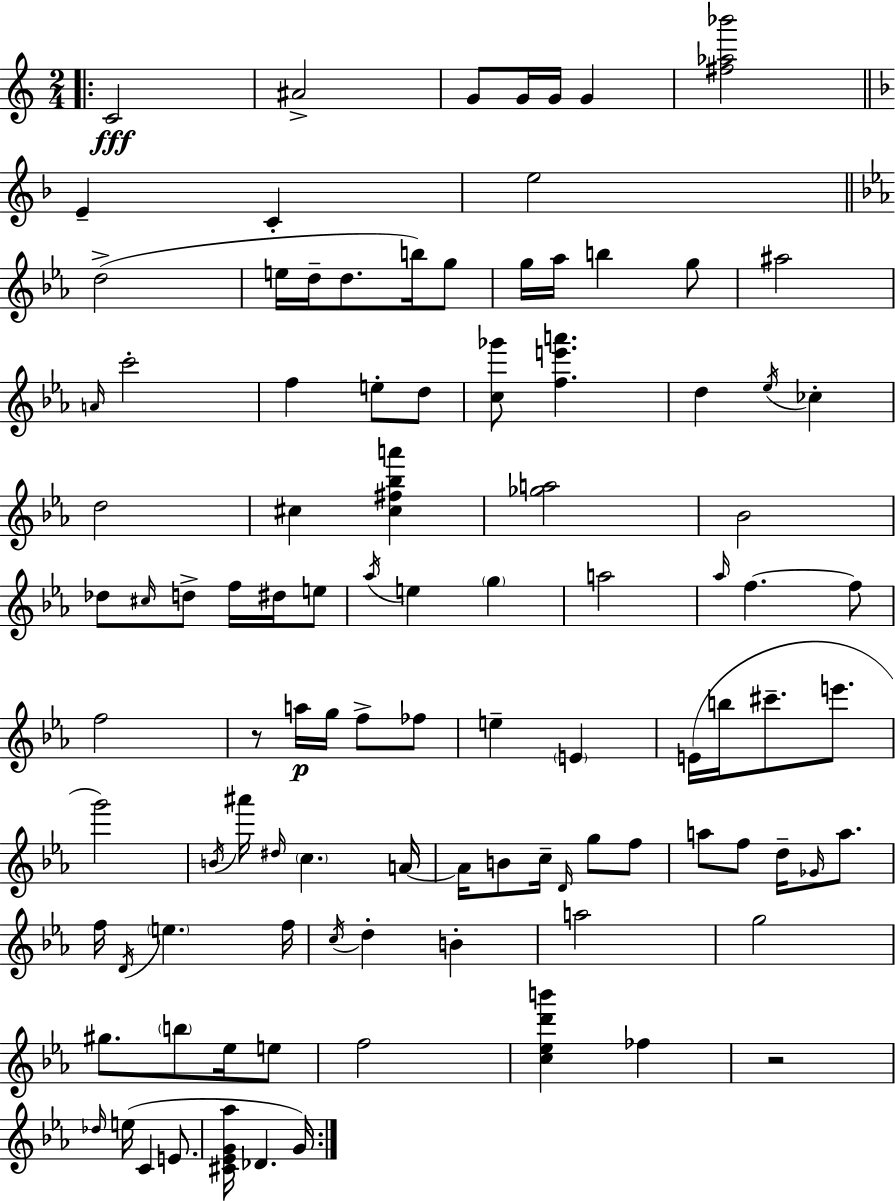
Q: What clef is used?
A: treble